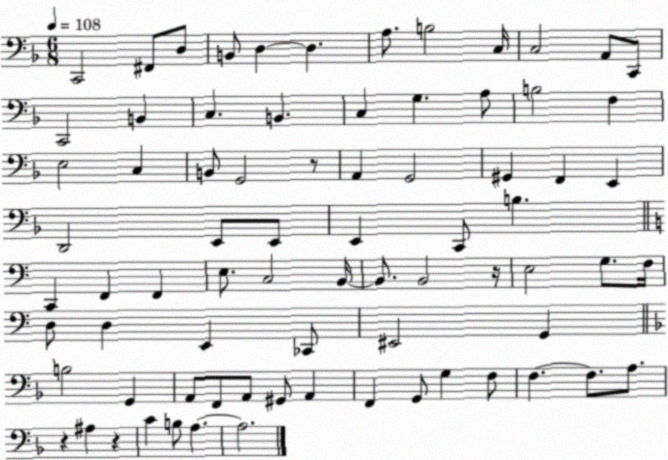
X:1
T:
M:6/8
L:1/8
Q:1/4=108
K:F clef=bass
C,,4 ^F,, D, | =B,, D,2- D,3 | A,3/2 =B,4 C,/2 | C,4 A,, C,, |
C,,4 =B,,2 | C,3 =B,,3 | C,2 G,3 A, | =B,4 F,2 |
E,4 C,2 | =B,, G,,4 z | A,,2 G,,4 | ^G,,2 F,,2 E,,2 |
D,,4 E,, E,, | E,,2 C,, =B,3 ||
K:C clef=bass
C,,2 F,,2 F,,2 | E,3/2 C,4 B,,/2- | B,,3/2 B,,4 z/2 | E,4 G,3/2 F,/2 |
D, D,2 E,,2 _C,, | ^E,,4 G,,2 ||
K:F clef=bass
=B,4 G,,2 | A,, F,, A,, ^G,, A,,2 | F,,2 G,, G,2 F, | F,3- F,3/2 A,3/2 |
z2 ^A,2 z2 | C2 =B, A,3- | A,6 |]